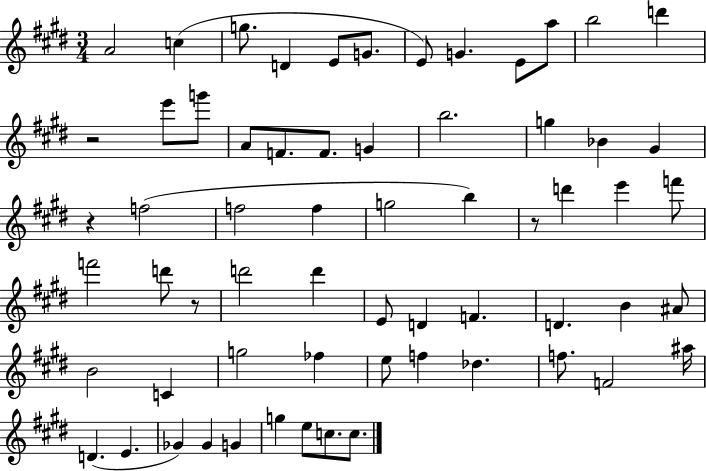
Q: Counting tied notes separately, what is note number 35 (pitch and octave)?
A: E4